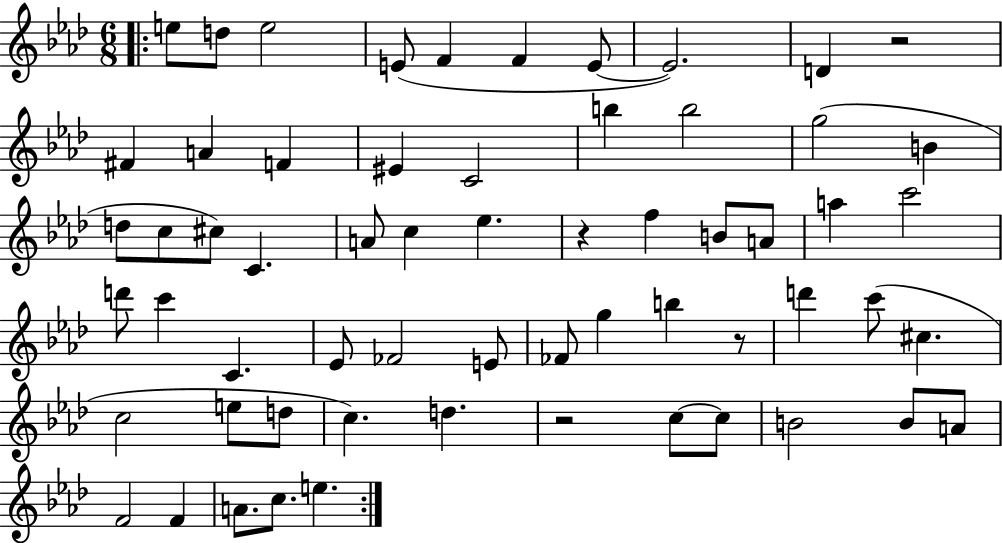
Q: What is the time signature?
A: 6/8